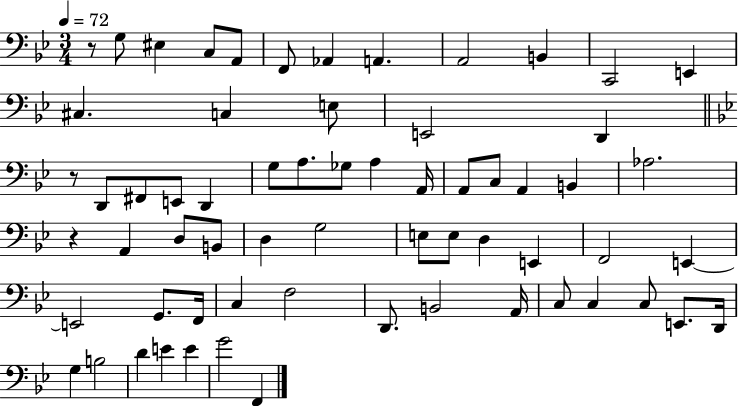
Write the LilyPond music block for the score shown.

{
  \clef bass
  \numericTimeSignature
  \time 3/4
  \key bes \major
  \tempo 4 = 72
  r8 g8 eis4 c8 a,8 | f,8 aes,4 a,4. | a,2 b,4 | c,2 e,4 | \break cis4. c4 e8 | e,2 d,4 | \bar "||" \break \key bes \major r8 d,8 fis,8 e,8 d,4 | g8 a8. ges8 a4 a,16 | a,8 c8 a,4 b,4 | aes2. | \break r4 a,4 d8 b,8 | d4 g2 | e8 e8 d4 e,4 | f,2 e,4~ | \break e,2 g,8. f,16 | c4 f2 | d,8. b,2 a,16 | c8 c4 c8 e,8. d,16 | \break g4 b2 | d'4 e'4 e'4 | g'2 f,4 | \bar "|."
}